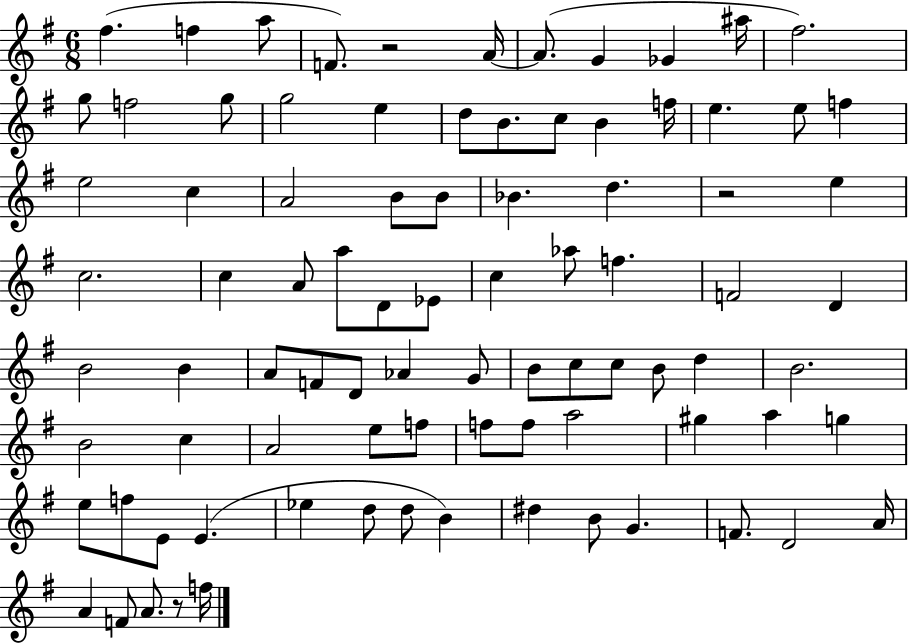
{
  \clef treble
  \numericTimeSignature
  \time 6/8
  \key g \major
  fis''4.( f''4 a''8 | f'8.) r2 a'16~ | a'8.( g'4 ges'4 ais''16 | fis''2.) | \break g''8 f''2 g''8 | g''2 e''4 | d''8 b'8. c''8 b'4 f''16 | e''4. e''8 f''4 | \break e''2 c''4 | a'2 b'8 b'8 | bes'4. d''4. | r2 e''4 | \break c''2. | c''4 a'8 a''8 d'8 ees'8 | c''4 aes''8 f''4. | f'2 d'4 | \break b'2 b'4 | a'8 f'8 d'8 aes'4 g'8 | b'8 c''8 c''8 b'8 d''4 | b'2. | \break b'2 c''4 | a'2 e''8 f''8 | f''8 f''8 a''2 | gis''4 a''4 g''4 | \break e''8 f''8 e'8 e'4.( | ees''4 d''8 d''8 b'4) | dis''4 b'8 g'4. | f'8. d'2 a'16 | \break a'4 f'8 a'8. r8 f''16 | \bar "|."
}